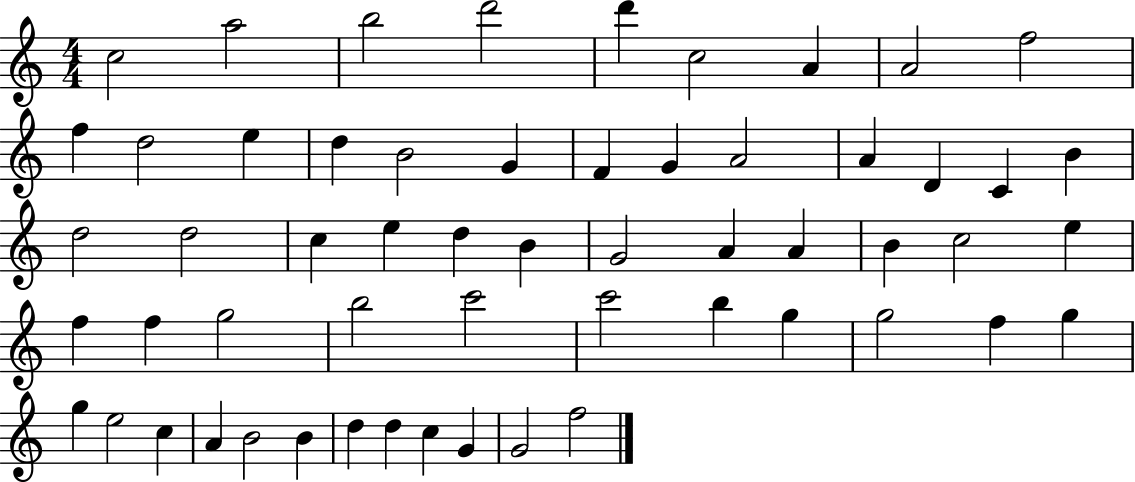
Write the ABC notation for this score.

X:1
T:
M:4/4
L:1/8
K:C
c4 a4 | b4 d'4 | d'2 c4 A2 | A4 f4 |
f2 d4 e2 | d2 B4 G2 | F2 G2 A4 | A2 D2 C2 B2 |
d4 d4 | c2 e2 d2 B2 | G4 A2 A2 | B2 c4 e2 |
f2 f2 g4 | b4 c'4 | c'4 b2 g2 | g4 f2 g2 |
g2 e4 c2 | A2 B4 B2 | d2 d2 c2 G2 | G4 f4 |]